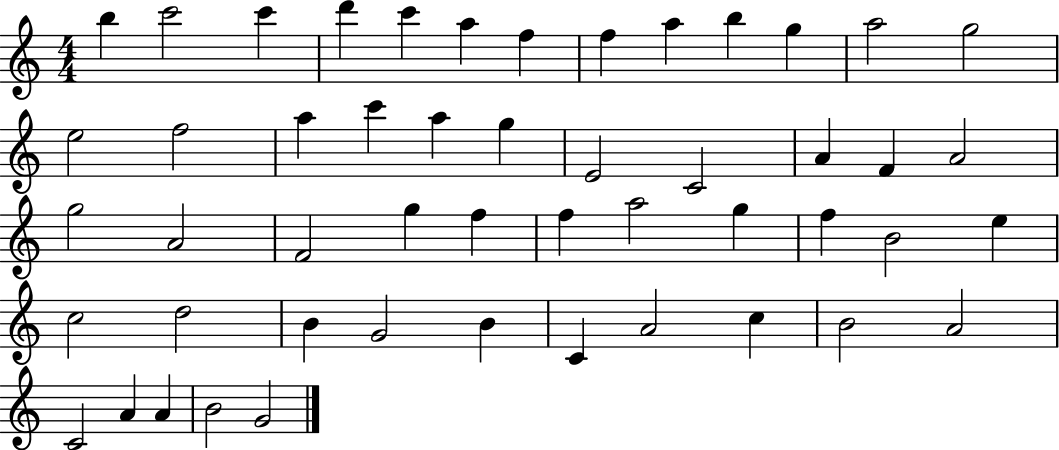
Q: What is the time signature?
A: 4/4